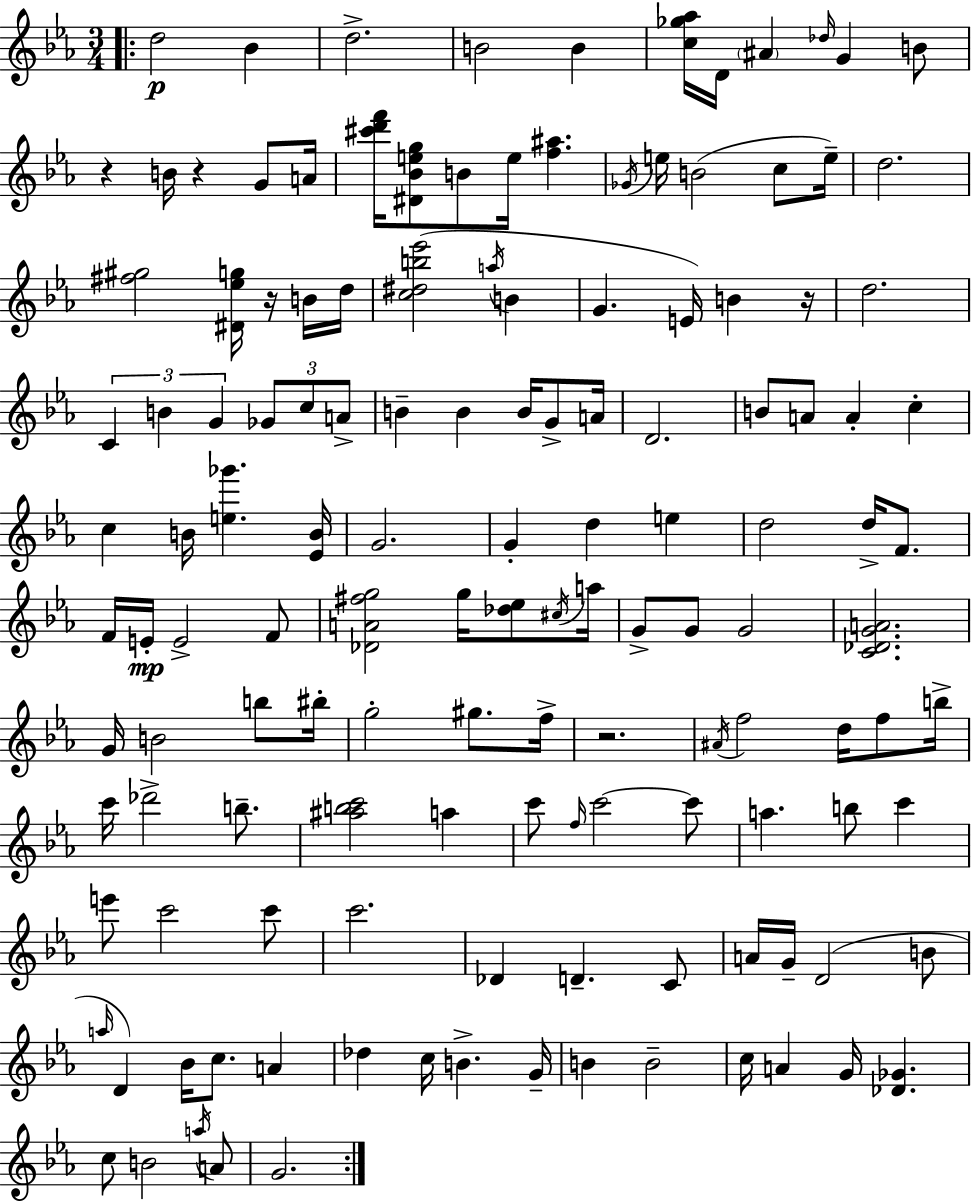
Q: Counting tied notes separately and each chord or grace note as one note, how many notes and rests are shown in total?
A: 136